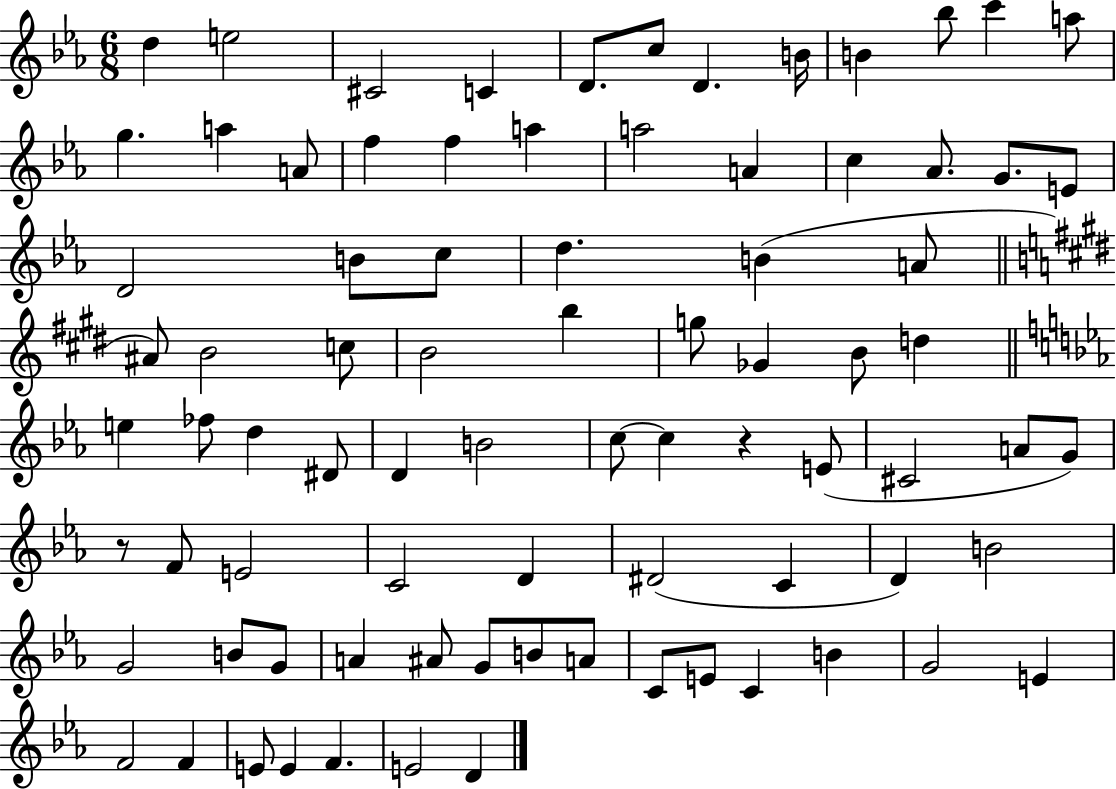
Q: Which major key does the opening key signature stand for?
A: Eb major